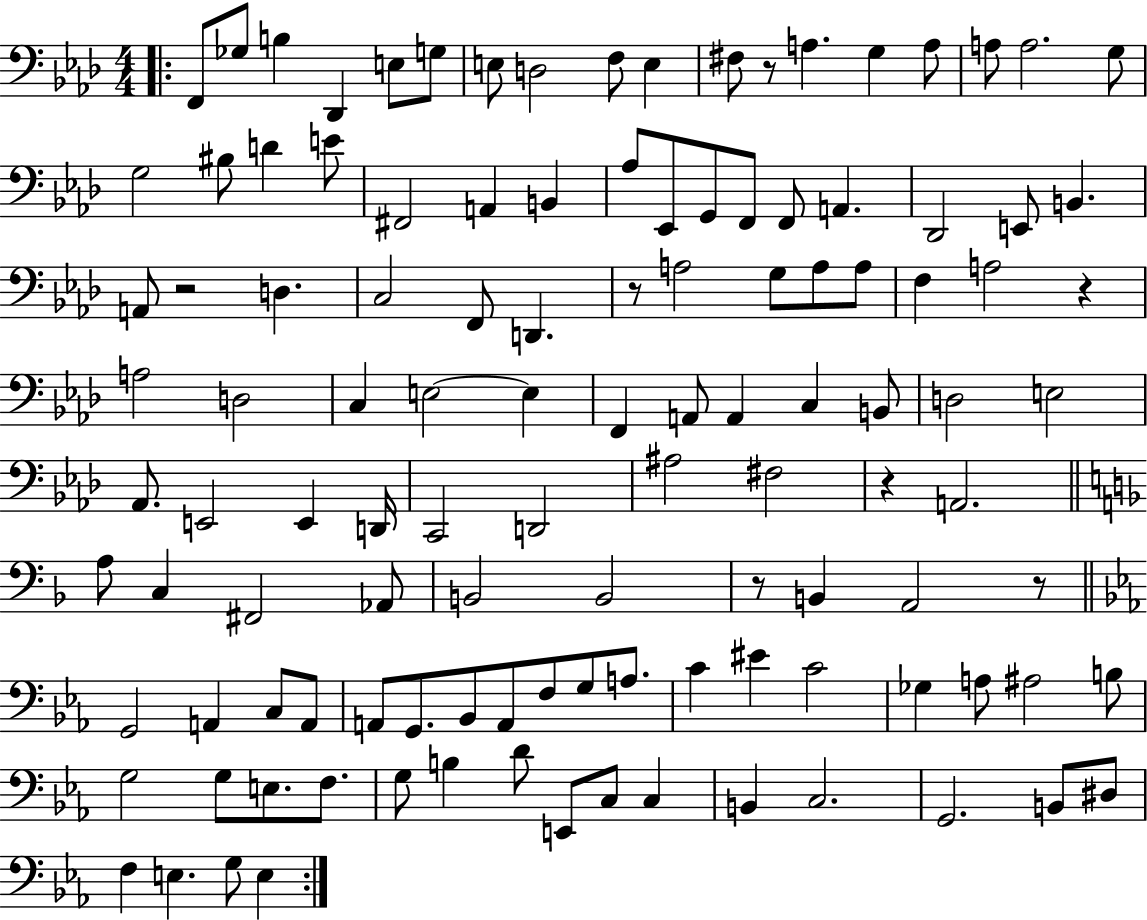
{
  \clef bass
  \numericTimeSignature
  \time 4/4
  \key aes \major
  \repeat volta 2 { \bar ".|:" f,8 ges8 b4 des,4 e8 g8 | e8 d2 f8 e4 | fis8 r8 a4. g4 a8 | a8 a2. g8 | \break g2 bis8 d'4 e'8 | fis,2 a,4 b,4 | aes8 ees,8 g,8 f,8 f,8 a,4. | des,2 e,8 b,4. | \break a,8 r2 d4. | c2 f,8 d,4. | r8 a2 g8 a8 a8 | f4 a2 r4 | \break a2 d2 | c4 e2~ e4 | f,4 a,8 a,4 c4 b,8 | d2 e2 | \break aes,8. e,2 e,4 d,16 | c,2 d,2 | ais2 fis2 | r4 a,2. | \break \bar "||" \break \key f \major a8 c4 fis,2 aes,8 | b,2 b,2 | r8 b,4 a,2 r8 | \bar "||" \break \key c \minor g,2 a,4 c8 a,8 | a,8 g,8. bes,8 a,8 f8 g8 a8. | c'4 eis'4 c'2 | ges4 a8 ais2 b8 | \break g2 g8 e8. f8. | g8 b4 d'8 e,8 c8 c4 | b,4 c2. | g,2. b,8 dis8 | \break f4 e4. g8 e4 | }
}